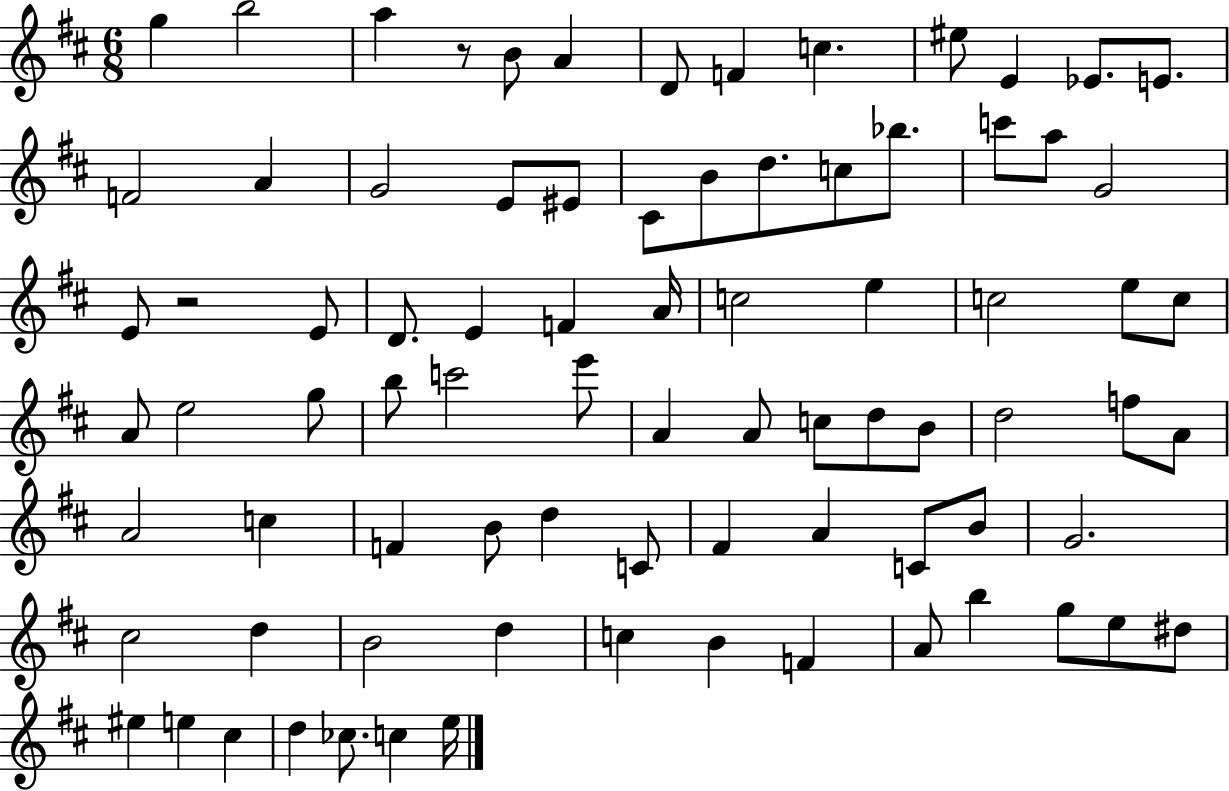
G5/q B5/h A5/q R/e B4/e A4/q D4/e F4/q C5/q. E#5/e E4/q Eb4/e. E4/e. F4/h A4/q G4/h E4/e E#4/e C#4/e B4/e D5/e. C5/e Bb5/e. C6/e A5/e G4/h E4/e R/h E4/e D4/e. E4/q F4/q A4/s C5/h E5/q C5/h E5/e C5/e A4/e E5/h G5/e B5/e C6/h E6/e A4/q A4/e C5/e D5/e B4/e D5/h F5/e A4/e A4/h C5/q F4/q B4/e D5/q C4/e F#4/q A4/q C4/e B4/e G4/h. C#5/h D5/q B4/h D5/q C5/q B4/q F4/q A4/e B5/q G5/e E5/e D#5/e E#5/q E5/q C#5/q D5/q Cb5/e. C5/q E5/s